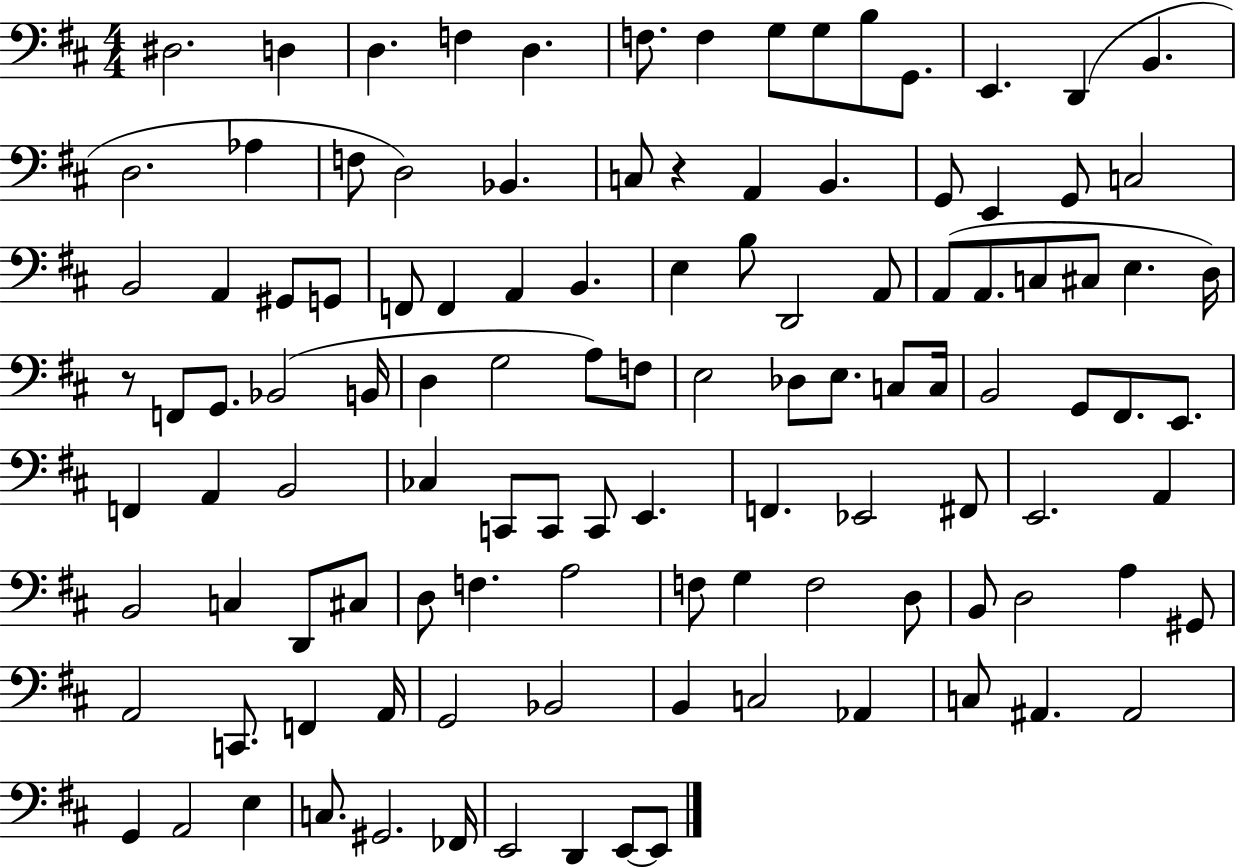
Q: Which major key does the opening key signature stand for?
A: D major